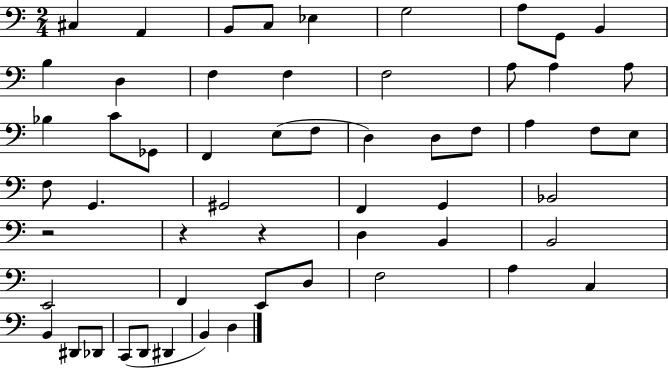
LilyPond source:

{
  \clef bass
  \numericTimeSignature
  \time 2/4
  \key c \major
  cis4 a,4 | b,8 c8 ees4 | g2 | a8 g,8 b,4 | \break b4 d4 | f4 f4 | f2 | a8 a4 a8 | \break bes4 c'8 ges,8 | f,4 e8( f8 | d4) d8 f8 | a4 f8 e8 | \break f8 g,4. | gis,2 | f,4 g,4 | bes,2 | \break r2 | r4 r4 | d4 b,4 | b,2 | \break e,2 | f,4 e,8 d8 | f2 | a4 c4 | \break b,4 dis,8 des,8 | c,8( d,8 dis,4 | b,4) d4 | \bar "|."
}